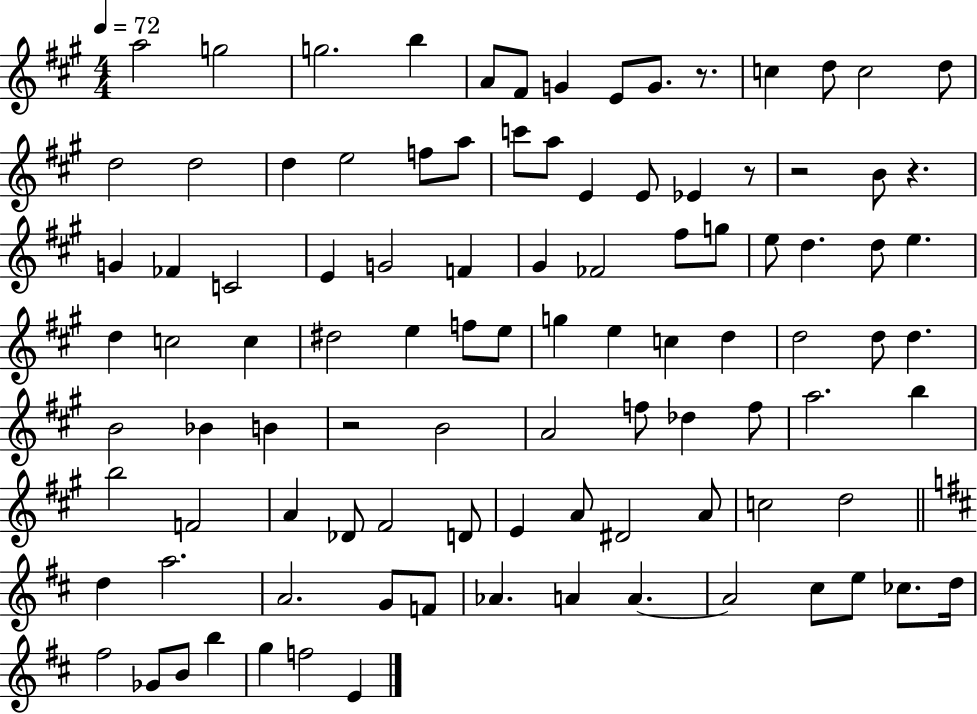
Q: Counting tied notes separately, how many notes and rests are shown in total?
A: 100